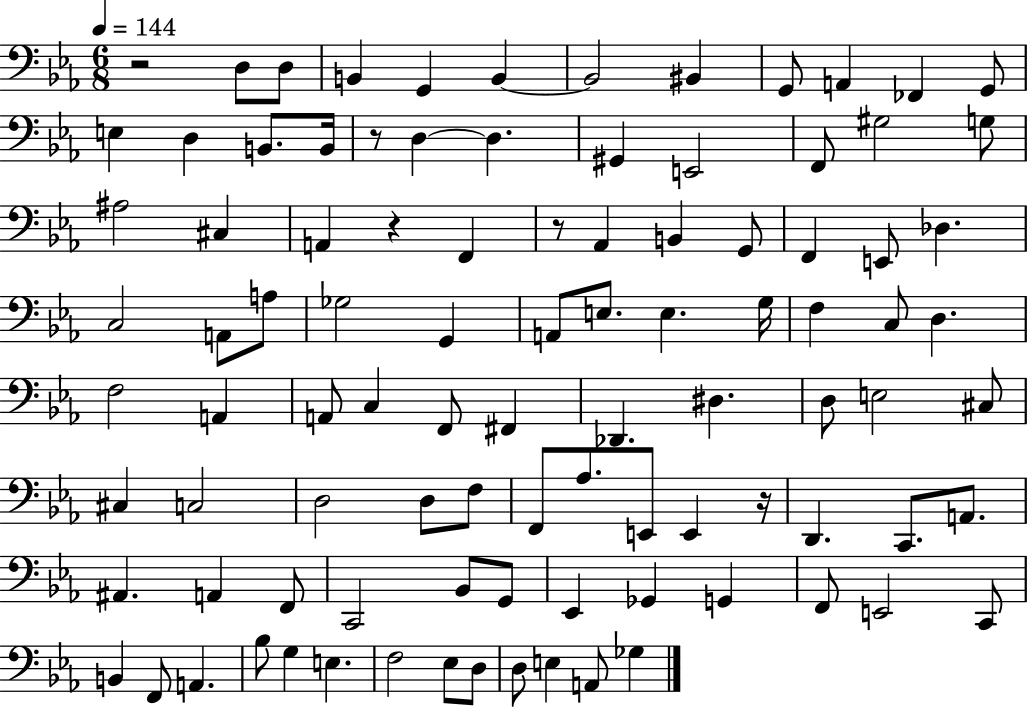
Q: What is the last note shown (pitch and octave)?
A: Gb3